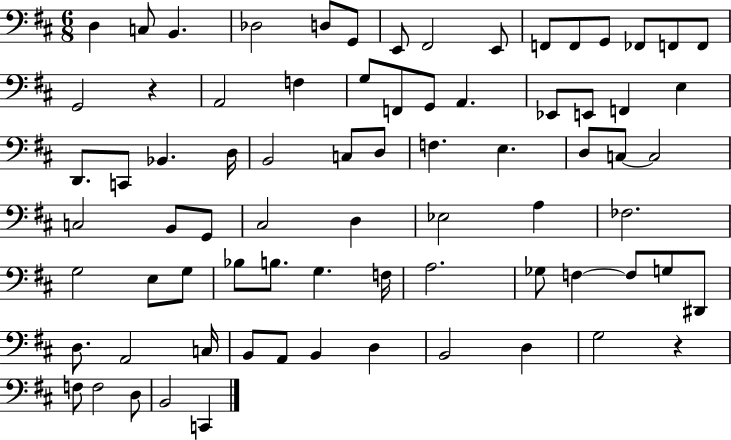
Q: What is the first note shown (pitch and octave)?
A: D3